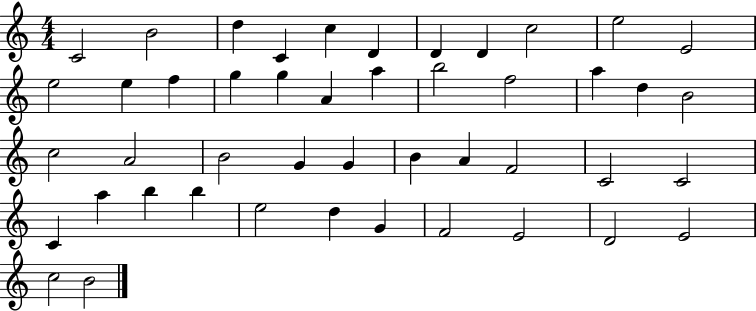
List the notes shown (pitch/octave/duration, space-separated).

C4/h B4/h D5/q C4/q C5/q D4/q D4/q D4/q C5/h E5/h E4/h E5/h E5/q F5/q G5/q G5/q A4/q A5/q B5/h F5/h A5/q D5/q B4/h C5/h A4/h B4/h G4/q G4/q B4/q A4/q F4/h C4/h C4/h C4/q A5/q B5/q B5/q E5/h D5/q G4/q F4/h E4/h D4/h E4/h C5/h B4/h